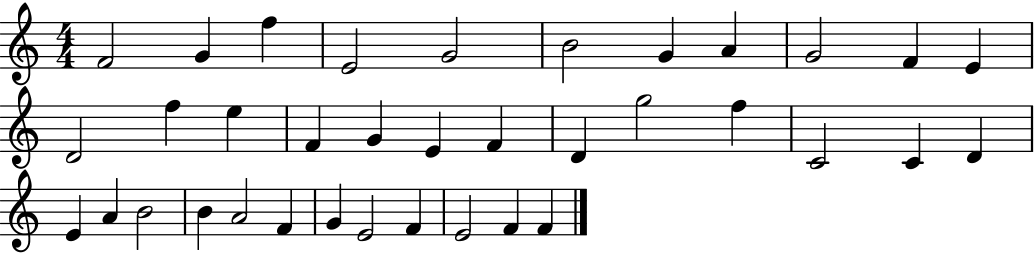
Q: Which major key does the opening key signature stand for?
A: C major